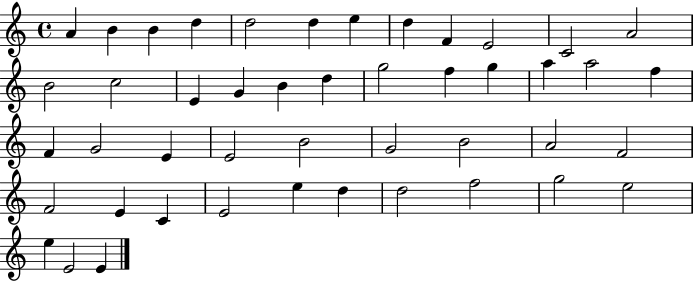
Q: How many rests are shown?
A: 0